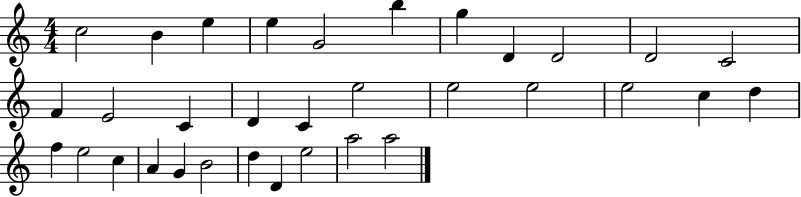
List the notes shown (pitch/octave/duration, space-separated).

C5/h B4/q E5/q E5/q G4/h B5/q G5/q D4/q D4/h D4/h C4/h F4/q E4/h C4/q D4/q C4/q E5/h E5/h E5/h E5/h C5/q D5/q F5/q E5/h C5/q A4/q G4/q B4/h D5/q D4/q E5/h A5/h A5/h